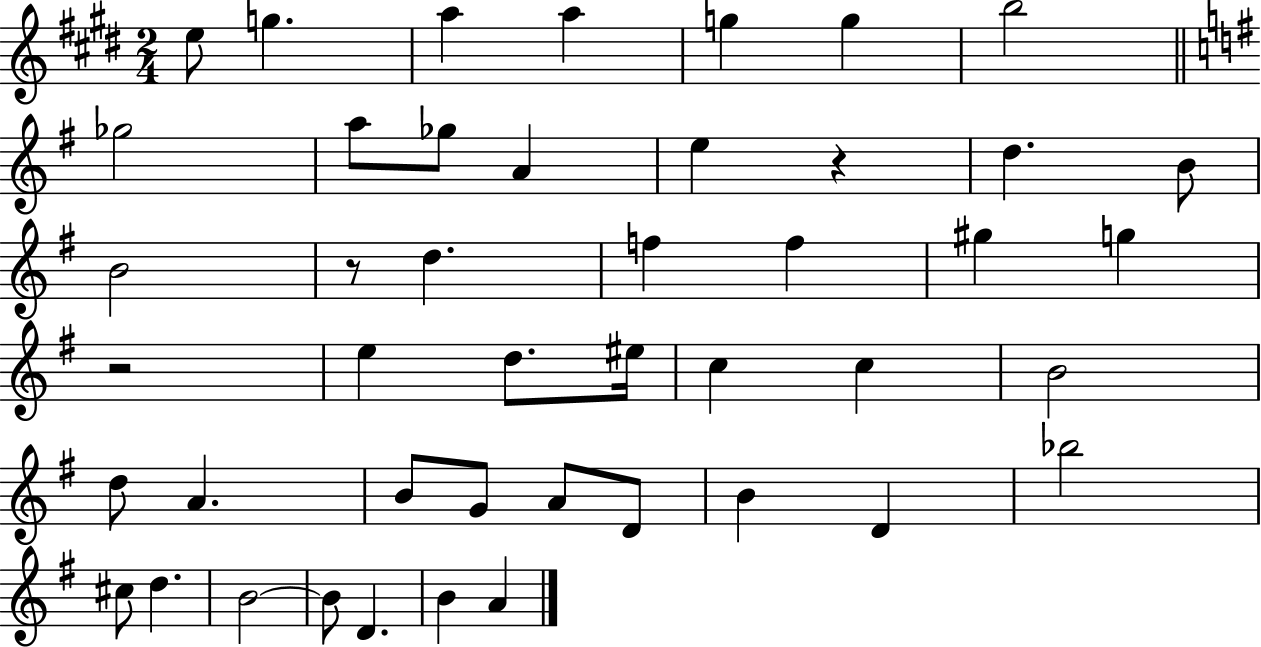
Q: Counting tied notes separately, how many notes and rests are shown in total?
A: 45